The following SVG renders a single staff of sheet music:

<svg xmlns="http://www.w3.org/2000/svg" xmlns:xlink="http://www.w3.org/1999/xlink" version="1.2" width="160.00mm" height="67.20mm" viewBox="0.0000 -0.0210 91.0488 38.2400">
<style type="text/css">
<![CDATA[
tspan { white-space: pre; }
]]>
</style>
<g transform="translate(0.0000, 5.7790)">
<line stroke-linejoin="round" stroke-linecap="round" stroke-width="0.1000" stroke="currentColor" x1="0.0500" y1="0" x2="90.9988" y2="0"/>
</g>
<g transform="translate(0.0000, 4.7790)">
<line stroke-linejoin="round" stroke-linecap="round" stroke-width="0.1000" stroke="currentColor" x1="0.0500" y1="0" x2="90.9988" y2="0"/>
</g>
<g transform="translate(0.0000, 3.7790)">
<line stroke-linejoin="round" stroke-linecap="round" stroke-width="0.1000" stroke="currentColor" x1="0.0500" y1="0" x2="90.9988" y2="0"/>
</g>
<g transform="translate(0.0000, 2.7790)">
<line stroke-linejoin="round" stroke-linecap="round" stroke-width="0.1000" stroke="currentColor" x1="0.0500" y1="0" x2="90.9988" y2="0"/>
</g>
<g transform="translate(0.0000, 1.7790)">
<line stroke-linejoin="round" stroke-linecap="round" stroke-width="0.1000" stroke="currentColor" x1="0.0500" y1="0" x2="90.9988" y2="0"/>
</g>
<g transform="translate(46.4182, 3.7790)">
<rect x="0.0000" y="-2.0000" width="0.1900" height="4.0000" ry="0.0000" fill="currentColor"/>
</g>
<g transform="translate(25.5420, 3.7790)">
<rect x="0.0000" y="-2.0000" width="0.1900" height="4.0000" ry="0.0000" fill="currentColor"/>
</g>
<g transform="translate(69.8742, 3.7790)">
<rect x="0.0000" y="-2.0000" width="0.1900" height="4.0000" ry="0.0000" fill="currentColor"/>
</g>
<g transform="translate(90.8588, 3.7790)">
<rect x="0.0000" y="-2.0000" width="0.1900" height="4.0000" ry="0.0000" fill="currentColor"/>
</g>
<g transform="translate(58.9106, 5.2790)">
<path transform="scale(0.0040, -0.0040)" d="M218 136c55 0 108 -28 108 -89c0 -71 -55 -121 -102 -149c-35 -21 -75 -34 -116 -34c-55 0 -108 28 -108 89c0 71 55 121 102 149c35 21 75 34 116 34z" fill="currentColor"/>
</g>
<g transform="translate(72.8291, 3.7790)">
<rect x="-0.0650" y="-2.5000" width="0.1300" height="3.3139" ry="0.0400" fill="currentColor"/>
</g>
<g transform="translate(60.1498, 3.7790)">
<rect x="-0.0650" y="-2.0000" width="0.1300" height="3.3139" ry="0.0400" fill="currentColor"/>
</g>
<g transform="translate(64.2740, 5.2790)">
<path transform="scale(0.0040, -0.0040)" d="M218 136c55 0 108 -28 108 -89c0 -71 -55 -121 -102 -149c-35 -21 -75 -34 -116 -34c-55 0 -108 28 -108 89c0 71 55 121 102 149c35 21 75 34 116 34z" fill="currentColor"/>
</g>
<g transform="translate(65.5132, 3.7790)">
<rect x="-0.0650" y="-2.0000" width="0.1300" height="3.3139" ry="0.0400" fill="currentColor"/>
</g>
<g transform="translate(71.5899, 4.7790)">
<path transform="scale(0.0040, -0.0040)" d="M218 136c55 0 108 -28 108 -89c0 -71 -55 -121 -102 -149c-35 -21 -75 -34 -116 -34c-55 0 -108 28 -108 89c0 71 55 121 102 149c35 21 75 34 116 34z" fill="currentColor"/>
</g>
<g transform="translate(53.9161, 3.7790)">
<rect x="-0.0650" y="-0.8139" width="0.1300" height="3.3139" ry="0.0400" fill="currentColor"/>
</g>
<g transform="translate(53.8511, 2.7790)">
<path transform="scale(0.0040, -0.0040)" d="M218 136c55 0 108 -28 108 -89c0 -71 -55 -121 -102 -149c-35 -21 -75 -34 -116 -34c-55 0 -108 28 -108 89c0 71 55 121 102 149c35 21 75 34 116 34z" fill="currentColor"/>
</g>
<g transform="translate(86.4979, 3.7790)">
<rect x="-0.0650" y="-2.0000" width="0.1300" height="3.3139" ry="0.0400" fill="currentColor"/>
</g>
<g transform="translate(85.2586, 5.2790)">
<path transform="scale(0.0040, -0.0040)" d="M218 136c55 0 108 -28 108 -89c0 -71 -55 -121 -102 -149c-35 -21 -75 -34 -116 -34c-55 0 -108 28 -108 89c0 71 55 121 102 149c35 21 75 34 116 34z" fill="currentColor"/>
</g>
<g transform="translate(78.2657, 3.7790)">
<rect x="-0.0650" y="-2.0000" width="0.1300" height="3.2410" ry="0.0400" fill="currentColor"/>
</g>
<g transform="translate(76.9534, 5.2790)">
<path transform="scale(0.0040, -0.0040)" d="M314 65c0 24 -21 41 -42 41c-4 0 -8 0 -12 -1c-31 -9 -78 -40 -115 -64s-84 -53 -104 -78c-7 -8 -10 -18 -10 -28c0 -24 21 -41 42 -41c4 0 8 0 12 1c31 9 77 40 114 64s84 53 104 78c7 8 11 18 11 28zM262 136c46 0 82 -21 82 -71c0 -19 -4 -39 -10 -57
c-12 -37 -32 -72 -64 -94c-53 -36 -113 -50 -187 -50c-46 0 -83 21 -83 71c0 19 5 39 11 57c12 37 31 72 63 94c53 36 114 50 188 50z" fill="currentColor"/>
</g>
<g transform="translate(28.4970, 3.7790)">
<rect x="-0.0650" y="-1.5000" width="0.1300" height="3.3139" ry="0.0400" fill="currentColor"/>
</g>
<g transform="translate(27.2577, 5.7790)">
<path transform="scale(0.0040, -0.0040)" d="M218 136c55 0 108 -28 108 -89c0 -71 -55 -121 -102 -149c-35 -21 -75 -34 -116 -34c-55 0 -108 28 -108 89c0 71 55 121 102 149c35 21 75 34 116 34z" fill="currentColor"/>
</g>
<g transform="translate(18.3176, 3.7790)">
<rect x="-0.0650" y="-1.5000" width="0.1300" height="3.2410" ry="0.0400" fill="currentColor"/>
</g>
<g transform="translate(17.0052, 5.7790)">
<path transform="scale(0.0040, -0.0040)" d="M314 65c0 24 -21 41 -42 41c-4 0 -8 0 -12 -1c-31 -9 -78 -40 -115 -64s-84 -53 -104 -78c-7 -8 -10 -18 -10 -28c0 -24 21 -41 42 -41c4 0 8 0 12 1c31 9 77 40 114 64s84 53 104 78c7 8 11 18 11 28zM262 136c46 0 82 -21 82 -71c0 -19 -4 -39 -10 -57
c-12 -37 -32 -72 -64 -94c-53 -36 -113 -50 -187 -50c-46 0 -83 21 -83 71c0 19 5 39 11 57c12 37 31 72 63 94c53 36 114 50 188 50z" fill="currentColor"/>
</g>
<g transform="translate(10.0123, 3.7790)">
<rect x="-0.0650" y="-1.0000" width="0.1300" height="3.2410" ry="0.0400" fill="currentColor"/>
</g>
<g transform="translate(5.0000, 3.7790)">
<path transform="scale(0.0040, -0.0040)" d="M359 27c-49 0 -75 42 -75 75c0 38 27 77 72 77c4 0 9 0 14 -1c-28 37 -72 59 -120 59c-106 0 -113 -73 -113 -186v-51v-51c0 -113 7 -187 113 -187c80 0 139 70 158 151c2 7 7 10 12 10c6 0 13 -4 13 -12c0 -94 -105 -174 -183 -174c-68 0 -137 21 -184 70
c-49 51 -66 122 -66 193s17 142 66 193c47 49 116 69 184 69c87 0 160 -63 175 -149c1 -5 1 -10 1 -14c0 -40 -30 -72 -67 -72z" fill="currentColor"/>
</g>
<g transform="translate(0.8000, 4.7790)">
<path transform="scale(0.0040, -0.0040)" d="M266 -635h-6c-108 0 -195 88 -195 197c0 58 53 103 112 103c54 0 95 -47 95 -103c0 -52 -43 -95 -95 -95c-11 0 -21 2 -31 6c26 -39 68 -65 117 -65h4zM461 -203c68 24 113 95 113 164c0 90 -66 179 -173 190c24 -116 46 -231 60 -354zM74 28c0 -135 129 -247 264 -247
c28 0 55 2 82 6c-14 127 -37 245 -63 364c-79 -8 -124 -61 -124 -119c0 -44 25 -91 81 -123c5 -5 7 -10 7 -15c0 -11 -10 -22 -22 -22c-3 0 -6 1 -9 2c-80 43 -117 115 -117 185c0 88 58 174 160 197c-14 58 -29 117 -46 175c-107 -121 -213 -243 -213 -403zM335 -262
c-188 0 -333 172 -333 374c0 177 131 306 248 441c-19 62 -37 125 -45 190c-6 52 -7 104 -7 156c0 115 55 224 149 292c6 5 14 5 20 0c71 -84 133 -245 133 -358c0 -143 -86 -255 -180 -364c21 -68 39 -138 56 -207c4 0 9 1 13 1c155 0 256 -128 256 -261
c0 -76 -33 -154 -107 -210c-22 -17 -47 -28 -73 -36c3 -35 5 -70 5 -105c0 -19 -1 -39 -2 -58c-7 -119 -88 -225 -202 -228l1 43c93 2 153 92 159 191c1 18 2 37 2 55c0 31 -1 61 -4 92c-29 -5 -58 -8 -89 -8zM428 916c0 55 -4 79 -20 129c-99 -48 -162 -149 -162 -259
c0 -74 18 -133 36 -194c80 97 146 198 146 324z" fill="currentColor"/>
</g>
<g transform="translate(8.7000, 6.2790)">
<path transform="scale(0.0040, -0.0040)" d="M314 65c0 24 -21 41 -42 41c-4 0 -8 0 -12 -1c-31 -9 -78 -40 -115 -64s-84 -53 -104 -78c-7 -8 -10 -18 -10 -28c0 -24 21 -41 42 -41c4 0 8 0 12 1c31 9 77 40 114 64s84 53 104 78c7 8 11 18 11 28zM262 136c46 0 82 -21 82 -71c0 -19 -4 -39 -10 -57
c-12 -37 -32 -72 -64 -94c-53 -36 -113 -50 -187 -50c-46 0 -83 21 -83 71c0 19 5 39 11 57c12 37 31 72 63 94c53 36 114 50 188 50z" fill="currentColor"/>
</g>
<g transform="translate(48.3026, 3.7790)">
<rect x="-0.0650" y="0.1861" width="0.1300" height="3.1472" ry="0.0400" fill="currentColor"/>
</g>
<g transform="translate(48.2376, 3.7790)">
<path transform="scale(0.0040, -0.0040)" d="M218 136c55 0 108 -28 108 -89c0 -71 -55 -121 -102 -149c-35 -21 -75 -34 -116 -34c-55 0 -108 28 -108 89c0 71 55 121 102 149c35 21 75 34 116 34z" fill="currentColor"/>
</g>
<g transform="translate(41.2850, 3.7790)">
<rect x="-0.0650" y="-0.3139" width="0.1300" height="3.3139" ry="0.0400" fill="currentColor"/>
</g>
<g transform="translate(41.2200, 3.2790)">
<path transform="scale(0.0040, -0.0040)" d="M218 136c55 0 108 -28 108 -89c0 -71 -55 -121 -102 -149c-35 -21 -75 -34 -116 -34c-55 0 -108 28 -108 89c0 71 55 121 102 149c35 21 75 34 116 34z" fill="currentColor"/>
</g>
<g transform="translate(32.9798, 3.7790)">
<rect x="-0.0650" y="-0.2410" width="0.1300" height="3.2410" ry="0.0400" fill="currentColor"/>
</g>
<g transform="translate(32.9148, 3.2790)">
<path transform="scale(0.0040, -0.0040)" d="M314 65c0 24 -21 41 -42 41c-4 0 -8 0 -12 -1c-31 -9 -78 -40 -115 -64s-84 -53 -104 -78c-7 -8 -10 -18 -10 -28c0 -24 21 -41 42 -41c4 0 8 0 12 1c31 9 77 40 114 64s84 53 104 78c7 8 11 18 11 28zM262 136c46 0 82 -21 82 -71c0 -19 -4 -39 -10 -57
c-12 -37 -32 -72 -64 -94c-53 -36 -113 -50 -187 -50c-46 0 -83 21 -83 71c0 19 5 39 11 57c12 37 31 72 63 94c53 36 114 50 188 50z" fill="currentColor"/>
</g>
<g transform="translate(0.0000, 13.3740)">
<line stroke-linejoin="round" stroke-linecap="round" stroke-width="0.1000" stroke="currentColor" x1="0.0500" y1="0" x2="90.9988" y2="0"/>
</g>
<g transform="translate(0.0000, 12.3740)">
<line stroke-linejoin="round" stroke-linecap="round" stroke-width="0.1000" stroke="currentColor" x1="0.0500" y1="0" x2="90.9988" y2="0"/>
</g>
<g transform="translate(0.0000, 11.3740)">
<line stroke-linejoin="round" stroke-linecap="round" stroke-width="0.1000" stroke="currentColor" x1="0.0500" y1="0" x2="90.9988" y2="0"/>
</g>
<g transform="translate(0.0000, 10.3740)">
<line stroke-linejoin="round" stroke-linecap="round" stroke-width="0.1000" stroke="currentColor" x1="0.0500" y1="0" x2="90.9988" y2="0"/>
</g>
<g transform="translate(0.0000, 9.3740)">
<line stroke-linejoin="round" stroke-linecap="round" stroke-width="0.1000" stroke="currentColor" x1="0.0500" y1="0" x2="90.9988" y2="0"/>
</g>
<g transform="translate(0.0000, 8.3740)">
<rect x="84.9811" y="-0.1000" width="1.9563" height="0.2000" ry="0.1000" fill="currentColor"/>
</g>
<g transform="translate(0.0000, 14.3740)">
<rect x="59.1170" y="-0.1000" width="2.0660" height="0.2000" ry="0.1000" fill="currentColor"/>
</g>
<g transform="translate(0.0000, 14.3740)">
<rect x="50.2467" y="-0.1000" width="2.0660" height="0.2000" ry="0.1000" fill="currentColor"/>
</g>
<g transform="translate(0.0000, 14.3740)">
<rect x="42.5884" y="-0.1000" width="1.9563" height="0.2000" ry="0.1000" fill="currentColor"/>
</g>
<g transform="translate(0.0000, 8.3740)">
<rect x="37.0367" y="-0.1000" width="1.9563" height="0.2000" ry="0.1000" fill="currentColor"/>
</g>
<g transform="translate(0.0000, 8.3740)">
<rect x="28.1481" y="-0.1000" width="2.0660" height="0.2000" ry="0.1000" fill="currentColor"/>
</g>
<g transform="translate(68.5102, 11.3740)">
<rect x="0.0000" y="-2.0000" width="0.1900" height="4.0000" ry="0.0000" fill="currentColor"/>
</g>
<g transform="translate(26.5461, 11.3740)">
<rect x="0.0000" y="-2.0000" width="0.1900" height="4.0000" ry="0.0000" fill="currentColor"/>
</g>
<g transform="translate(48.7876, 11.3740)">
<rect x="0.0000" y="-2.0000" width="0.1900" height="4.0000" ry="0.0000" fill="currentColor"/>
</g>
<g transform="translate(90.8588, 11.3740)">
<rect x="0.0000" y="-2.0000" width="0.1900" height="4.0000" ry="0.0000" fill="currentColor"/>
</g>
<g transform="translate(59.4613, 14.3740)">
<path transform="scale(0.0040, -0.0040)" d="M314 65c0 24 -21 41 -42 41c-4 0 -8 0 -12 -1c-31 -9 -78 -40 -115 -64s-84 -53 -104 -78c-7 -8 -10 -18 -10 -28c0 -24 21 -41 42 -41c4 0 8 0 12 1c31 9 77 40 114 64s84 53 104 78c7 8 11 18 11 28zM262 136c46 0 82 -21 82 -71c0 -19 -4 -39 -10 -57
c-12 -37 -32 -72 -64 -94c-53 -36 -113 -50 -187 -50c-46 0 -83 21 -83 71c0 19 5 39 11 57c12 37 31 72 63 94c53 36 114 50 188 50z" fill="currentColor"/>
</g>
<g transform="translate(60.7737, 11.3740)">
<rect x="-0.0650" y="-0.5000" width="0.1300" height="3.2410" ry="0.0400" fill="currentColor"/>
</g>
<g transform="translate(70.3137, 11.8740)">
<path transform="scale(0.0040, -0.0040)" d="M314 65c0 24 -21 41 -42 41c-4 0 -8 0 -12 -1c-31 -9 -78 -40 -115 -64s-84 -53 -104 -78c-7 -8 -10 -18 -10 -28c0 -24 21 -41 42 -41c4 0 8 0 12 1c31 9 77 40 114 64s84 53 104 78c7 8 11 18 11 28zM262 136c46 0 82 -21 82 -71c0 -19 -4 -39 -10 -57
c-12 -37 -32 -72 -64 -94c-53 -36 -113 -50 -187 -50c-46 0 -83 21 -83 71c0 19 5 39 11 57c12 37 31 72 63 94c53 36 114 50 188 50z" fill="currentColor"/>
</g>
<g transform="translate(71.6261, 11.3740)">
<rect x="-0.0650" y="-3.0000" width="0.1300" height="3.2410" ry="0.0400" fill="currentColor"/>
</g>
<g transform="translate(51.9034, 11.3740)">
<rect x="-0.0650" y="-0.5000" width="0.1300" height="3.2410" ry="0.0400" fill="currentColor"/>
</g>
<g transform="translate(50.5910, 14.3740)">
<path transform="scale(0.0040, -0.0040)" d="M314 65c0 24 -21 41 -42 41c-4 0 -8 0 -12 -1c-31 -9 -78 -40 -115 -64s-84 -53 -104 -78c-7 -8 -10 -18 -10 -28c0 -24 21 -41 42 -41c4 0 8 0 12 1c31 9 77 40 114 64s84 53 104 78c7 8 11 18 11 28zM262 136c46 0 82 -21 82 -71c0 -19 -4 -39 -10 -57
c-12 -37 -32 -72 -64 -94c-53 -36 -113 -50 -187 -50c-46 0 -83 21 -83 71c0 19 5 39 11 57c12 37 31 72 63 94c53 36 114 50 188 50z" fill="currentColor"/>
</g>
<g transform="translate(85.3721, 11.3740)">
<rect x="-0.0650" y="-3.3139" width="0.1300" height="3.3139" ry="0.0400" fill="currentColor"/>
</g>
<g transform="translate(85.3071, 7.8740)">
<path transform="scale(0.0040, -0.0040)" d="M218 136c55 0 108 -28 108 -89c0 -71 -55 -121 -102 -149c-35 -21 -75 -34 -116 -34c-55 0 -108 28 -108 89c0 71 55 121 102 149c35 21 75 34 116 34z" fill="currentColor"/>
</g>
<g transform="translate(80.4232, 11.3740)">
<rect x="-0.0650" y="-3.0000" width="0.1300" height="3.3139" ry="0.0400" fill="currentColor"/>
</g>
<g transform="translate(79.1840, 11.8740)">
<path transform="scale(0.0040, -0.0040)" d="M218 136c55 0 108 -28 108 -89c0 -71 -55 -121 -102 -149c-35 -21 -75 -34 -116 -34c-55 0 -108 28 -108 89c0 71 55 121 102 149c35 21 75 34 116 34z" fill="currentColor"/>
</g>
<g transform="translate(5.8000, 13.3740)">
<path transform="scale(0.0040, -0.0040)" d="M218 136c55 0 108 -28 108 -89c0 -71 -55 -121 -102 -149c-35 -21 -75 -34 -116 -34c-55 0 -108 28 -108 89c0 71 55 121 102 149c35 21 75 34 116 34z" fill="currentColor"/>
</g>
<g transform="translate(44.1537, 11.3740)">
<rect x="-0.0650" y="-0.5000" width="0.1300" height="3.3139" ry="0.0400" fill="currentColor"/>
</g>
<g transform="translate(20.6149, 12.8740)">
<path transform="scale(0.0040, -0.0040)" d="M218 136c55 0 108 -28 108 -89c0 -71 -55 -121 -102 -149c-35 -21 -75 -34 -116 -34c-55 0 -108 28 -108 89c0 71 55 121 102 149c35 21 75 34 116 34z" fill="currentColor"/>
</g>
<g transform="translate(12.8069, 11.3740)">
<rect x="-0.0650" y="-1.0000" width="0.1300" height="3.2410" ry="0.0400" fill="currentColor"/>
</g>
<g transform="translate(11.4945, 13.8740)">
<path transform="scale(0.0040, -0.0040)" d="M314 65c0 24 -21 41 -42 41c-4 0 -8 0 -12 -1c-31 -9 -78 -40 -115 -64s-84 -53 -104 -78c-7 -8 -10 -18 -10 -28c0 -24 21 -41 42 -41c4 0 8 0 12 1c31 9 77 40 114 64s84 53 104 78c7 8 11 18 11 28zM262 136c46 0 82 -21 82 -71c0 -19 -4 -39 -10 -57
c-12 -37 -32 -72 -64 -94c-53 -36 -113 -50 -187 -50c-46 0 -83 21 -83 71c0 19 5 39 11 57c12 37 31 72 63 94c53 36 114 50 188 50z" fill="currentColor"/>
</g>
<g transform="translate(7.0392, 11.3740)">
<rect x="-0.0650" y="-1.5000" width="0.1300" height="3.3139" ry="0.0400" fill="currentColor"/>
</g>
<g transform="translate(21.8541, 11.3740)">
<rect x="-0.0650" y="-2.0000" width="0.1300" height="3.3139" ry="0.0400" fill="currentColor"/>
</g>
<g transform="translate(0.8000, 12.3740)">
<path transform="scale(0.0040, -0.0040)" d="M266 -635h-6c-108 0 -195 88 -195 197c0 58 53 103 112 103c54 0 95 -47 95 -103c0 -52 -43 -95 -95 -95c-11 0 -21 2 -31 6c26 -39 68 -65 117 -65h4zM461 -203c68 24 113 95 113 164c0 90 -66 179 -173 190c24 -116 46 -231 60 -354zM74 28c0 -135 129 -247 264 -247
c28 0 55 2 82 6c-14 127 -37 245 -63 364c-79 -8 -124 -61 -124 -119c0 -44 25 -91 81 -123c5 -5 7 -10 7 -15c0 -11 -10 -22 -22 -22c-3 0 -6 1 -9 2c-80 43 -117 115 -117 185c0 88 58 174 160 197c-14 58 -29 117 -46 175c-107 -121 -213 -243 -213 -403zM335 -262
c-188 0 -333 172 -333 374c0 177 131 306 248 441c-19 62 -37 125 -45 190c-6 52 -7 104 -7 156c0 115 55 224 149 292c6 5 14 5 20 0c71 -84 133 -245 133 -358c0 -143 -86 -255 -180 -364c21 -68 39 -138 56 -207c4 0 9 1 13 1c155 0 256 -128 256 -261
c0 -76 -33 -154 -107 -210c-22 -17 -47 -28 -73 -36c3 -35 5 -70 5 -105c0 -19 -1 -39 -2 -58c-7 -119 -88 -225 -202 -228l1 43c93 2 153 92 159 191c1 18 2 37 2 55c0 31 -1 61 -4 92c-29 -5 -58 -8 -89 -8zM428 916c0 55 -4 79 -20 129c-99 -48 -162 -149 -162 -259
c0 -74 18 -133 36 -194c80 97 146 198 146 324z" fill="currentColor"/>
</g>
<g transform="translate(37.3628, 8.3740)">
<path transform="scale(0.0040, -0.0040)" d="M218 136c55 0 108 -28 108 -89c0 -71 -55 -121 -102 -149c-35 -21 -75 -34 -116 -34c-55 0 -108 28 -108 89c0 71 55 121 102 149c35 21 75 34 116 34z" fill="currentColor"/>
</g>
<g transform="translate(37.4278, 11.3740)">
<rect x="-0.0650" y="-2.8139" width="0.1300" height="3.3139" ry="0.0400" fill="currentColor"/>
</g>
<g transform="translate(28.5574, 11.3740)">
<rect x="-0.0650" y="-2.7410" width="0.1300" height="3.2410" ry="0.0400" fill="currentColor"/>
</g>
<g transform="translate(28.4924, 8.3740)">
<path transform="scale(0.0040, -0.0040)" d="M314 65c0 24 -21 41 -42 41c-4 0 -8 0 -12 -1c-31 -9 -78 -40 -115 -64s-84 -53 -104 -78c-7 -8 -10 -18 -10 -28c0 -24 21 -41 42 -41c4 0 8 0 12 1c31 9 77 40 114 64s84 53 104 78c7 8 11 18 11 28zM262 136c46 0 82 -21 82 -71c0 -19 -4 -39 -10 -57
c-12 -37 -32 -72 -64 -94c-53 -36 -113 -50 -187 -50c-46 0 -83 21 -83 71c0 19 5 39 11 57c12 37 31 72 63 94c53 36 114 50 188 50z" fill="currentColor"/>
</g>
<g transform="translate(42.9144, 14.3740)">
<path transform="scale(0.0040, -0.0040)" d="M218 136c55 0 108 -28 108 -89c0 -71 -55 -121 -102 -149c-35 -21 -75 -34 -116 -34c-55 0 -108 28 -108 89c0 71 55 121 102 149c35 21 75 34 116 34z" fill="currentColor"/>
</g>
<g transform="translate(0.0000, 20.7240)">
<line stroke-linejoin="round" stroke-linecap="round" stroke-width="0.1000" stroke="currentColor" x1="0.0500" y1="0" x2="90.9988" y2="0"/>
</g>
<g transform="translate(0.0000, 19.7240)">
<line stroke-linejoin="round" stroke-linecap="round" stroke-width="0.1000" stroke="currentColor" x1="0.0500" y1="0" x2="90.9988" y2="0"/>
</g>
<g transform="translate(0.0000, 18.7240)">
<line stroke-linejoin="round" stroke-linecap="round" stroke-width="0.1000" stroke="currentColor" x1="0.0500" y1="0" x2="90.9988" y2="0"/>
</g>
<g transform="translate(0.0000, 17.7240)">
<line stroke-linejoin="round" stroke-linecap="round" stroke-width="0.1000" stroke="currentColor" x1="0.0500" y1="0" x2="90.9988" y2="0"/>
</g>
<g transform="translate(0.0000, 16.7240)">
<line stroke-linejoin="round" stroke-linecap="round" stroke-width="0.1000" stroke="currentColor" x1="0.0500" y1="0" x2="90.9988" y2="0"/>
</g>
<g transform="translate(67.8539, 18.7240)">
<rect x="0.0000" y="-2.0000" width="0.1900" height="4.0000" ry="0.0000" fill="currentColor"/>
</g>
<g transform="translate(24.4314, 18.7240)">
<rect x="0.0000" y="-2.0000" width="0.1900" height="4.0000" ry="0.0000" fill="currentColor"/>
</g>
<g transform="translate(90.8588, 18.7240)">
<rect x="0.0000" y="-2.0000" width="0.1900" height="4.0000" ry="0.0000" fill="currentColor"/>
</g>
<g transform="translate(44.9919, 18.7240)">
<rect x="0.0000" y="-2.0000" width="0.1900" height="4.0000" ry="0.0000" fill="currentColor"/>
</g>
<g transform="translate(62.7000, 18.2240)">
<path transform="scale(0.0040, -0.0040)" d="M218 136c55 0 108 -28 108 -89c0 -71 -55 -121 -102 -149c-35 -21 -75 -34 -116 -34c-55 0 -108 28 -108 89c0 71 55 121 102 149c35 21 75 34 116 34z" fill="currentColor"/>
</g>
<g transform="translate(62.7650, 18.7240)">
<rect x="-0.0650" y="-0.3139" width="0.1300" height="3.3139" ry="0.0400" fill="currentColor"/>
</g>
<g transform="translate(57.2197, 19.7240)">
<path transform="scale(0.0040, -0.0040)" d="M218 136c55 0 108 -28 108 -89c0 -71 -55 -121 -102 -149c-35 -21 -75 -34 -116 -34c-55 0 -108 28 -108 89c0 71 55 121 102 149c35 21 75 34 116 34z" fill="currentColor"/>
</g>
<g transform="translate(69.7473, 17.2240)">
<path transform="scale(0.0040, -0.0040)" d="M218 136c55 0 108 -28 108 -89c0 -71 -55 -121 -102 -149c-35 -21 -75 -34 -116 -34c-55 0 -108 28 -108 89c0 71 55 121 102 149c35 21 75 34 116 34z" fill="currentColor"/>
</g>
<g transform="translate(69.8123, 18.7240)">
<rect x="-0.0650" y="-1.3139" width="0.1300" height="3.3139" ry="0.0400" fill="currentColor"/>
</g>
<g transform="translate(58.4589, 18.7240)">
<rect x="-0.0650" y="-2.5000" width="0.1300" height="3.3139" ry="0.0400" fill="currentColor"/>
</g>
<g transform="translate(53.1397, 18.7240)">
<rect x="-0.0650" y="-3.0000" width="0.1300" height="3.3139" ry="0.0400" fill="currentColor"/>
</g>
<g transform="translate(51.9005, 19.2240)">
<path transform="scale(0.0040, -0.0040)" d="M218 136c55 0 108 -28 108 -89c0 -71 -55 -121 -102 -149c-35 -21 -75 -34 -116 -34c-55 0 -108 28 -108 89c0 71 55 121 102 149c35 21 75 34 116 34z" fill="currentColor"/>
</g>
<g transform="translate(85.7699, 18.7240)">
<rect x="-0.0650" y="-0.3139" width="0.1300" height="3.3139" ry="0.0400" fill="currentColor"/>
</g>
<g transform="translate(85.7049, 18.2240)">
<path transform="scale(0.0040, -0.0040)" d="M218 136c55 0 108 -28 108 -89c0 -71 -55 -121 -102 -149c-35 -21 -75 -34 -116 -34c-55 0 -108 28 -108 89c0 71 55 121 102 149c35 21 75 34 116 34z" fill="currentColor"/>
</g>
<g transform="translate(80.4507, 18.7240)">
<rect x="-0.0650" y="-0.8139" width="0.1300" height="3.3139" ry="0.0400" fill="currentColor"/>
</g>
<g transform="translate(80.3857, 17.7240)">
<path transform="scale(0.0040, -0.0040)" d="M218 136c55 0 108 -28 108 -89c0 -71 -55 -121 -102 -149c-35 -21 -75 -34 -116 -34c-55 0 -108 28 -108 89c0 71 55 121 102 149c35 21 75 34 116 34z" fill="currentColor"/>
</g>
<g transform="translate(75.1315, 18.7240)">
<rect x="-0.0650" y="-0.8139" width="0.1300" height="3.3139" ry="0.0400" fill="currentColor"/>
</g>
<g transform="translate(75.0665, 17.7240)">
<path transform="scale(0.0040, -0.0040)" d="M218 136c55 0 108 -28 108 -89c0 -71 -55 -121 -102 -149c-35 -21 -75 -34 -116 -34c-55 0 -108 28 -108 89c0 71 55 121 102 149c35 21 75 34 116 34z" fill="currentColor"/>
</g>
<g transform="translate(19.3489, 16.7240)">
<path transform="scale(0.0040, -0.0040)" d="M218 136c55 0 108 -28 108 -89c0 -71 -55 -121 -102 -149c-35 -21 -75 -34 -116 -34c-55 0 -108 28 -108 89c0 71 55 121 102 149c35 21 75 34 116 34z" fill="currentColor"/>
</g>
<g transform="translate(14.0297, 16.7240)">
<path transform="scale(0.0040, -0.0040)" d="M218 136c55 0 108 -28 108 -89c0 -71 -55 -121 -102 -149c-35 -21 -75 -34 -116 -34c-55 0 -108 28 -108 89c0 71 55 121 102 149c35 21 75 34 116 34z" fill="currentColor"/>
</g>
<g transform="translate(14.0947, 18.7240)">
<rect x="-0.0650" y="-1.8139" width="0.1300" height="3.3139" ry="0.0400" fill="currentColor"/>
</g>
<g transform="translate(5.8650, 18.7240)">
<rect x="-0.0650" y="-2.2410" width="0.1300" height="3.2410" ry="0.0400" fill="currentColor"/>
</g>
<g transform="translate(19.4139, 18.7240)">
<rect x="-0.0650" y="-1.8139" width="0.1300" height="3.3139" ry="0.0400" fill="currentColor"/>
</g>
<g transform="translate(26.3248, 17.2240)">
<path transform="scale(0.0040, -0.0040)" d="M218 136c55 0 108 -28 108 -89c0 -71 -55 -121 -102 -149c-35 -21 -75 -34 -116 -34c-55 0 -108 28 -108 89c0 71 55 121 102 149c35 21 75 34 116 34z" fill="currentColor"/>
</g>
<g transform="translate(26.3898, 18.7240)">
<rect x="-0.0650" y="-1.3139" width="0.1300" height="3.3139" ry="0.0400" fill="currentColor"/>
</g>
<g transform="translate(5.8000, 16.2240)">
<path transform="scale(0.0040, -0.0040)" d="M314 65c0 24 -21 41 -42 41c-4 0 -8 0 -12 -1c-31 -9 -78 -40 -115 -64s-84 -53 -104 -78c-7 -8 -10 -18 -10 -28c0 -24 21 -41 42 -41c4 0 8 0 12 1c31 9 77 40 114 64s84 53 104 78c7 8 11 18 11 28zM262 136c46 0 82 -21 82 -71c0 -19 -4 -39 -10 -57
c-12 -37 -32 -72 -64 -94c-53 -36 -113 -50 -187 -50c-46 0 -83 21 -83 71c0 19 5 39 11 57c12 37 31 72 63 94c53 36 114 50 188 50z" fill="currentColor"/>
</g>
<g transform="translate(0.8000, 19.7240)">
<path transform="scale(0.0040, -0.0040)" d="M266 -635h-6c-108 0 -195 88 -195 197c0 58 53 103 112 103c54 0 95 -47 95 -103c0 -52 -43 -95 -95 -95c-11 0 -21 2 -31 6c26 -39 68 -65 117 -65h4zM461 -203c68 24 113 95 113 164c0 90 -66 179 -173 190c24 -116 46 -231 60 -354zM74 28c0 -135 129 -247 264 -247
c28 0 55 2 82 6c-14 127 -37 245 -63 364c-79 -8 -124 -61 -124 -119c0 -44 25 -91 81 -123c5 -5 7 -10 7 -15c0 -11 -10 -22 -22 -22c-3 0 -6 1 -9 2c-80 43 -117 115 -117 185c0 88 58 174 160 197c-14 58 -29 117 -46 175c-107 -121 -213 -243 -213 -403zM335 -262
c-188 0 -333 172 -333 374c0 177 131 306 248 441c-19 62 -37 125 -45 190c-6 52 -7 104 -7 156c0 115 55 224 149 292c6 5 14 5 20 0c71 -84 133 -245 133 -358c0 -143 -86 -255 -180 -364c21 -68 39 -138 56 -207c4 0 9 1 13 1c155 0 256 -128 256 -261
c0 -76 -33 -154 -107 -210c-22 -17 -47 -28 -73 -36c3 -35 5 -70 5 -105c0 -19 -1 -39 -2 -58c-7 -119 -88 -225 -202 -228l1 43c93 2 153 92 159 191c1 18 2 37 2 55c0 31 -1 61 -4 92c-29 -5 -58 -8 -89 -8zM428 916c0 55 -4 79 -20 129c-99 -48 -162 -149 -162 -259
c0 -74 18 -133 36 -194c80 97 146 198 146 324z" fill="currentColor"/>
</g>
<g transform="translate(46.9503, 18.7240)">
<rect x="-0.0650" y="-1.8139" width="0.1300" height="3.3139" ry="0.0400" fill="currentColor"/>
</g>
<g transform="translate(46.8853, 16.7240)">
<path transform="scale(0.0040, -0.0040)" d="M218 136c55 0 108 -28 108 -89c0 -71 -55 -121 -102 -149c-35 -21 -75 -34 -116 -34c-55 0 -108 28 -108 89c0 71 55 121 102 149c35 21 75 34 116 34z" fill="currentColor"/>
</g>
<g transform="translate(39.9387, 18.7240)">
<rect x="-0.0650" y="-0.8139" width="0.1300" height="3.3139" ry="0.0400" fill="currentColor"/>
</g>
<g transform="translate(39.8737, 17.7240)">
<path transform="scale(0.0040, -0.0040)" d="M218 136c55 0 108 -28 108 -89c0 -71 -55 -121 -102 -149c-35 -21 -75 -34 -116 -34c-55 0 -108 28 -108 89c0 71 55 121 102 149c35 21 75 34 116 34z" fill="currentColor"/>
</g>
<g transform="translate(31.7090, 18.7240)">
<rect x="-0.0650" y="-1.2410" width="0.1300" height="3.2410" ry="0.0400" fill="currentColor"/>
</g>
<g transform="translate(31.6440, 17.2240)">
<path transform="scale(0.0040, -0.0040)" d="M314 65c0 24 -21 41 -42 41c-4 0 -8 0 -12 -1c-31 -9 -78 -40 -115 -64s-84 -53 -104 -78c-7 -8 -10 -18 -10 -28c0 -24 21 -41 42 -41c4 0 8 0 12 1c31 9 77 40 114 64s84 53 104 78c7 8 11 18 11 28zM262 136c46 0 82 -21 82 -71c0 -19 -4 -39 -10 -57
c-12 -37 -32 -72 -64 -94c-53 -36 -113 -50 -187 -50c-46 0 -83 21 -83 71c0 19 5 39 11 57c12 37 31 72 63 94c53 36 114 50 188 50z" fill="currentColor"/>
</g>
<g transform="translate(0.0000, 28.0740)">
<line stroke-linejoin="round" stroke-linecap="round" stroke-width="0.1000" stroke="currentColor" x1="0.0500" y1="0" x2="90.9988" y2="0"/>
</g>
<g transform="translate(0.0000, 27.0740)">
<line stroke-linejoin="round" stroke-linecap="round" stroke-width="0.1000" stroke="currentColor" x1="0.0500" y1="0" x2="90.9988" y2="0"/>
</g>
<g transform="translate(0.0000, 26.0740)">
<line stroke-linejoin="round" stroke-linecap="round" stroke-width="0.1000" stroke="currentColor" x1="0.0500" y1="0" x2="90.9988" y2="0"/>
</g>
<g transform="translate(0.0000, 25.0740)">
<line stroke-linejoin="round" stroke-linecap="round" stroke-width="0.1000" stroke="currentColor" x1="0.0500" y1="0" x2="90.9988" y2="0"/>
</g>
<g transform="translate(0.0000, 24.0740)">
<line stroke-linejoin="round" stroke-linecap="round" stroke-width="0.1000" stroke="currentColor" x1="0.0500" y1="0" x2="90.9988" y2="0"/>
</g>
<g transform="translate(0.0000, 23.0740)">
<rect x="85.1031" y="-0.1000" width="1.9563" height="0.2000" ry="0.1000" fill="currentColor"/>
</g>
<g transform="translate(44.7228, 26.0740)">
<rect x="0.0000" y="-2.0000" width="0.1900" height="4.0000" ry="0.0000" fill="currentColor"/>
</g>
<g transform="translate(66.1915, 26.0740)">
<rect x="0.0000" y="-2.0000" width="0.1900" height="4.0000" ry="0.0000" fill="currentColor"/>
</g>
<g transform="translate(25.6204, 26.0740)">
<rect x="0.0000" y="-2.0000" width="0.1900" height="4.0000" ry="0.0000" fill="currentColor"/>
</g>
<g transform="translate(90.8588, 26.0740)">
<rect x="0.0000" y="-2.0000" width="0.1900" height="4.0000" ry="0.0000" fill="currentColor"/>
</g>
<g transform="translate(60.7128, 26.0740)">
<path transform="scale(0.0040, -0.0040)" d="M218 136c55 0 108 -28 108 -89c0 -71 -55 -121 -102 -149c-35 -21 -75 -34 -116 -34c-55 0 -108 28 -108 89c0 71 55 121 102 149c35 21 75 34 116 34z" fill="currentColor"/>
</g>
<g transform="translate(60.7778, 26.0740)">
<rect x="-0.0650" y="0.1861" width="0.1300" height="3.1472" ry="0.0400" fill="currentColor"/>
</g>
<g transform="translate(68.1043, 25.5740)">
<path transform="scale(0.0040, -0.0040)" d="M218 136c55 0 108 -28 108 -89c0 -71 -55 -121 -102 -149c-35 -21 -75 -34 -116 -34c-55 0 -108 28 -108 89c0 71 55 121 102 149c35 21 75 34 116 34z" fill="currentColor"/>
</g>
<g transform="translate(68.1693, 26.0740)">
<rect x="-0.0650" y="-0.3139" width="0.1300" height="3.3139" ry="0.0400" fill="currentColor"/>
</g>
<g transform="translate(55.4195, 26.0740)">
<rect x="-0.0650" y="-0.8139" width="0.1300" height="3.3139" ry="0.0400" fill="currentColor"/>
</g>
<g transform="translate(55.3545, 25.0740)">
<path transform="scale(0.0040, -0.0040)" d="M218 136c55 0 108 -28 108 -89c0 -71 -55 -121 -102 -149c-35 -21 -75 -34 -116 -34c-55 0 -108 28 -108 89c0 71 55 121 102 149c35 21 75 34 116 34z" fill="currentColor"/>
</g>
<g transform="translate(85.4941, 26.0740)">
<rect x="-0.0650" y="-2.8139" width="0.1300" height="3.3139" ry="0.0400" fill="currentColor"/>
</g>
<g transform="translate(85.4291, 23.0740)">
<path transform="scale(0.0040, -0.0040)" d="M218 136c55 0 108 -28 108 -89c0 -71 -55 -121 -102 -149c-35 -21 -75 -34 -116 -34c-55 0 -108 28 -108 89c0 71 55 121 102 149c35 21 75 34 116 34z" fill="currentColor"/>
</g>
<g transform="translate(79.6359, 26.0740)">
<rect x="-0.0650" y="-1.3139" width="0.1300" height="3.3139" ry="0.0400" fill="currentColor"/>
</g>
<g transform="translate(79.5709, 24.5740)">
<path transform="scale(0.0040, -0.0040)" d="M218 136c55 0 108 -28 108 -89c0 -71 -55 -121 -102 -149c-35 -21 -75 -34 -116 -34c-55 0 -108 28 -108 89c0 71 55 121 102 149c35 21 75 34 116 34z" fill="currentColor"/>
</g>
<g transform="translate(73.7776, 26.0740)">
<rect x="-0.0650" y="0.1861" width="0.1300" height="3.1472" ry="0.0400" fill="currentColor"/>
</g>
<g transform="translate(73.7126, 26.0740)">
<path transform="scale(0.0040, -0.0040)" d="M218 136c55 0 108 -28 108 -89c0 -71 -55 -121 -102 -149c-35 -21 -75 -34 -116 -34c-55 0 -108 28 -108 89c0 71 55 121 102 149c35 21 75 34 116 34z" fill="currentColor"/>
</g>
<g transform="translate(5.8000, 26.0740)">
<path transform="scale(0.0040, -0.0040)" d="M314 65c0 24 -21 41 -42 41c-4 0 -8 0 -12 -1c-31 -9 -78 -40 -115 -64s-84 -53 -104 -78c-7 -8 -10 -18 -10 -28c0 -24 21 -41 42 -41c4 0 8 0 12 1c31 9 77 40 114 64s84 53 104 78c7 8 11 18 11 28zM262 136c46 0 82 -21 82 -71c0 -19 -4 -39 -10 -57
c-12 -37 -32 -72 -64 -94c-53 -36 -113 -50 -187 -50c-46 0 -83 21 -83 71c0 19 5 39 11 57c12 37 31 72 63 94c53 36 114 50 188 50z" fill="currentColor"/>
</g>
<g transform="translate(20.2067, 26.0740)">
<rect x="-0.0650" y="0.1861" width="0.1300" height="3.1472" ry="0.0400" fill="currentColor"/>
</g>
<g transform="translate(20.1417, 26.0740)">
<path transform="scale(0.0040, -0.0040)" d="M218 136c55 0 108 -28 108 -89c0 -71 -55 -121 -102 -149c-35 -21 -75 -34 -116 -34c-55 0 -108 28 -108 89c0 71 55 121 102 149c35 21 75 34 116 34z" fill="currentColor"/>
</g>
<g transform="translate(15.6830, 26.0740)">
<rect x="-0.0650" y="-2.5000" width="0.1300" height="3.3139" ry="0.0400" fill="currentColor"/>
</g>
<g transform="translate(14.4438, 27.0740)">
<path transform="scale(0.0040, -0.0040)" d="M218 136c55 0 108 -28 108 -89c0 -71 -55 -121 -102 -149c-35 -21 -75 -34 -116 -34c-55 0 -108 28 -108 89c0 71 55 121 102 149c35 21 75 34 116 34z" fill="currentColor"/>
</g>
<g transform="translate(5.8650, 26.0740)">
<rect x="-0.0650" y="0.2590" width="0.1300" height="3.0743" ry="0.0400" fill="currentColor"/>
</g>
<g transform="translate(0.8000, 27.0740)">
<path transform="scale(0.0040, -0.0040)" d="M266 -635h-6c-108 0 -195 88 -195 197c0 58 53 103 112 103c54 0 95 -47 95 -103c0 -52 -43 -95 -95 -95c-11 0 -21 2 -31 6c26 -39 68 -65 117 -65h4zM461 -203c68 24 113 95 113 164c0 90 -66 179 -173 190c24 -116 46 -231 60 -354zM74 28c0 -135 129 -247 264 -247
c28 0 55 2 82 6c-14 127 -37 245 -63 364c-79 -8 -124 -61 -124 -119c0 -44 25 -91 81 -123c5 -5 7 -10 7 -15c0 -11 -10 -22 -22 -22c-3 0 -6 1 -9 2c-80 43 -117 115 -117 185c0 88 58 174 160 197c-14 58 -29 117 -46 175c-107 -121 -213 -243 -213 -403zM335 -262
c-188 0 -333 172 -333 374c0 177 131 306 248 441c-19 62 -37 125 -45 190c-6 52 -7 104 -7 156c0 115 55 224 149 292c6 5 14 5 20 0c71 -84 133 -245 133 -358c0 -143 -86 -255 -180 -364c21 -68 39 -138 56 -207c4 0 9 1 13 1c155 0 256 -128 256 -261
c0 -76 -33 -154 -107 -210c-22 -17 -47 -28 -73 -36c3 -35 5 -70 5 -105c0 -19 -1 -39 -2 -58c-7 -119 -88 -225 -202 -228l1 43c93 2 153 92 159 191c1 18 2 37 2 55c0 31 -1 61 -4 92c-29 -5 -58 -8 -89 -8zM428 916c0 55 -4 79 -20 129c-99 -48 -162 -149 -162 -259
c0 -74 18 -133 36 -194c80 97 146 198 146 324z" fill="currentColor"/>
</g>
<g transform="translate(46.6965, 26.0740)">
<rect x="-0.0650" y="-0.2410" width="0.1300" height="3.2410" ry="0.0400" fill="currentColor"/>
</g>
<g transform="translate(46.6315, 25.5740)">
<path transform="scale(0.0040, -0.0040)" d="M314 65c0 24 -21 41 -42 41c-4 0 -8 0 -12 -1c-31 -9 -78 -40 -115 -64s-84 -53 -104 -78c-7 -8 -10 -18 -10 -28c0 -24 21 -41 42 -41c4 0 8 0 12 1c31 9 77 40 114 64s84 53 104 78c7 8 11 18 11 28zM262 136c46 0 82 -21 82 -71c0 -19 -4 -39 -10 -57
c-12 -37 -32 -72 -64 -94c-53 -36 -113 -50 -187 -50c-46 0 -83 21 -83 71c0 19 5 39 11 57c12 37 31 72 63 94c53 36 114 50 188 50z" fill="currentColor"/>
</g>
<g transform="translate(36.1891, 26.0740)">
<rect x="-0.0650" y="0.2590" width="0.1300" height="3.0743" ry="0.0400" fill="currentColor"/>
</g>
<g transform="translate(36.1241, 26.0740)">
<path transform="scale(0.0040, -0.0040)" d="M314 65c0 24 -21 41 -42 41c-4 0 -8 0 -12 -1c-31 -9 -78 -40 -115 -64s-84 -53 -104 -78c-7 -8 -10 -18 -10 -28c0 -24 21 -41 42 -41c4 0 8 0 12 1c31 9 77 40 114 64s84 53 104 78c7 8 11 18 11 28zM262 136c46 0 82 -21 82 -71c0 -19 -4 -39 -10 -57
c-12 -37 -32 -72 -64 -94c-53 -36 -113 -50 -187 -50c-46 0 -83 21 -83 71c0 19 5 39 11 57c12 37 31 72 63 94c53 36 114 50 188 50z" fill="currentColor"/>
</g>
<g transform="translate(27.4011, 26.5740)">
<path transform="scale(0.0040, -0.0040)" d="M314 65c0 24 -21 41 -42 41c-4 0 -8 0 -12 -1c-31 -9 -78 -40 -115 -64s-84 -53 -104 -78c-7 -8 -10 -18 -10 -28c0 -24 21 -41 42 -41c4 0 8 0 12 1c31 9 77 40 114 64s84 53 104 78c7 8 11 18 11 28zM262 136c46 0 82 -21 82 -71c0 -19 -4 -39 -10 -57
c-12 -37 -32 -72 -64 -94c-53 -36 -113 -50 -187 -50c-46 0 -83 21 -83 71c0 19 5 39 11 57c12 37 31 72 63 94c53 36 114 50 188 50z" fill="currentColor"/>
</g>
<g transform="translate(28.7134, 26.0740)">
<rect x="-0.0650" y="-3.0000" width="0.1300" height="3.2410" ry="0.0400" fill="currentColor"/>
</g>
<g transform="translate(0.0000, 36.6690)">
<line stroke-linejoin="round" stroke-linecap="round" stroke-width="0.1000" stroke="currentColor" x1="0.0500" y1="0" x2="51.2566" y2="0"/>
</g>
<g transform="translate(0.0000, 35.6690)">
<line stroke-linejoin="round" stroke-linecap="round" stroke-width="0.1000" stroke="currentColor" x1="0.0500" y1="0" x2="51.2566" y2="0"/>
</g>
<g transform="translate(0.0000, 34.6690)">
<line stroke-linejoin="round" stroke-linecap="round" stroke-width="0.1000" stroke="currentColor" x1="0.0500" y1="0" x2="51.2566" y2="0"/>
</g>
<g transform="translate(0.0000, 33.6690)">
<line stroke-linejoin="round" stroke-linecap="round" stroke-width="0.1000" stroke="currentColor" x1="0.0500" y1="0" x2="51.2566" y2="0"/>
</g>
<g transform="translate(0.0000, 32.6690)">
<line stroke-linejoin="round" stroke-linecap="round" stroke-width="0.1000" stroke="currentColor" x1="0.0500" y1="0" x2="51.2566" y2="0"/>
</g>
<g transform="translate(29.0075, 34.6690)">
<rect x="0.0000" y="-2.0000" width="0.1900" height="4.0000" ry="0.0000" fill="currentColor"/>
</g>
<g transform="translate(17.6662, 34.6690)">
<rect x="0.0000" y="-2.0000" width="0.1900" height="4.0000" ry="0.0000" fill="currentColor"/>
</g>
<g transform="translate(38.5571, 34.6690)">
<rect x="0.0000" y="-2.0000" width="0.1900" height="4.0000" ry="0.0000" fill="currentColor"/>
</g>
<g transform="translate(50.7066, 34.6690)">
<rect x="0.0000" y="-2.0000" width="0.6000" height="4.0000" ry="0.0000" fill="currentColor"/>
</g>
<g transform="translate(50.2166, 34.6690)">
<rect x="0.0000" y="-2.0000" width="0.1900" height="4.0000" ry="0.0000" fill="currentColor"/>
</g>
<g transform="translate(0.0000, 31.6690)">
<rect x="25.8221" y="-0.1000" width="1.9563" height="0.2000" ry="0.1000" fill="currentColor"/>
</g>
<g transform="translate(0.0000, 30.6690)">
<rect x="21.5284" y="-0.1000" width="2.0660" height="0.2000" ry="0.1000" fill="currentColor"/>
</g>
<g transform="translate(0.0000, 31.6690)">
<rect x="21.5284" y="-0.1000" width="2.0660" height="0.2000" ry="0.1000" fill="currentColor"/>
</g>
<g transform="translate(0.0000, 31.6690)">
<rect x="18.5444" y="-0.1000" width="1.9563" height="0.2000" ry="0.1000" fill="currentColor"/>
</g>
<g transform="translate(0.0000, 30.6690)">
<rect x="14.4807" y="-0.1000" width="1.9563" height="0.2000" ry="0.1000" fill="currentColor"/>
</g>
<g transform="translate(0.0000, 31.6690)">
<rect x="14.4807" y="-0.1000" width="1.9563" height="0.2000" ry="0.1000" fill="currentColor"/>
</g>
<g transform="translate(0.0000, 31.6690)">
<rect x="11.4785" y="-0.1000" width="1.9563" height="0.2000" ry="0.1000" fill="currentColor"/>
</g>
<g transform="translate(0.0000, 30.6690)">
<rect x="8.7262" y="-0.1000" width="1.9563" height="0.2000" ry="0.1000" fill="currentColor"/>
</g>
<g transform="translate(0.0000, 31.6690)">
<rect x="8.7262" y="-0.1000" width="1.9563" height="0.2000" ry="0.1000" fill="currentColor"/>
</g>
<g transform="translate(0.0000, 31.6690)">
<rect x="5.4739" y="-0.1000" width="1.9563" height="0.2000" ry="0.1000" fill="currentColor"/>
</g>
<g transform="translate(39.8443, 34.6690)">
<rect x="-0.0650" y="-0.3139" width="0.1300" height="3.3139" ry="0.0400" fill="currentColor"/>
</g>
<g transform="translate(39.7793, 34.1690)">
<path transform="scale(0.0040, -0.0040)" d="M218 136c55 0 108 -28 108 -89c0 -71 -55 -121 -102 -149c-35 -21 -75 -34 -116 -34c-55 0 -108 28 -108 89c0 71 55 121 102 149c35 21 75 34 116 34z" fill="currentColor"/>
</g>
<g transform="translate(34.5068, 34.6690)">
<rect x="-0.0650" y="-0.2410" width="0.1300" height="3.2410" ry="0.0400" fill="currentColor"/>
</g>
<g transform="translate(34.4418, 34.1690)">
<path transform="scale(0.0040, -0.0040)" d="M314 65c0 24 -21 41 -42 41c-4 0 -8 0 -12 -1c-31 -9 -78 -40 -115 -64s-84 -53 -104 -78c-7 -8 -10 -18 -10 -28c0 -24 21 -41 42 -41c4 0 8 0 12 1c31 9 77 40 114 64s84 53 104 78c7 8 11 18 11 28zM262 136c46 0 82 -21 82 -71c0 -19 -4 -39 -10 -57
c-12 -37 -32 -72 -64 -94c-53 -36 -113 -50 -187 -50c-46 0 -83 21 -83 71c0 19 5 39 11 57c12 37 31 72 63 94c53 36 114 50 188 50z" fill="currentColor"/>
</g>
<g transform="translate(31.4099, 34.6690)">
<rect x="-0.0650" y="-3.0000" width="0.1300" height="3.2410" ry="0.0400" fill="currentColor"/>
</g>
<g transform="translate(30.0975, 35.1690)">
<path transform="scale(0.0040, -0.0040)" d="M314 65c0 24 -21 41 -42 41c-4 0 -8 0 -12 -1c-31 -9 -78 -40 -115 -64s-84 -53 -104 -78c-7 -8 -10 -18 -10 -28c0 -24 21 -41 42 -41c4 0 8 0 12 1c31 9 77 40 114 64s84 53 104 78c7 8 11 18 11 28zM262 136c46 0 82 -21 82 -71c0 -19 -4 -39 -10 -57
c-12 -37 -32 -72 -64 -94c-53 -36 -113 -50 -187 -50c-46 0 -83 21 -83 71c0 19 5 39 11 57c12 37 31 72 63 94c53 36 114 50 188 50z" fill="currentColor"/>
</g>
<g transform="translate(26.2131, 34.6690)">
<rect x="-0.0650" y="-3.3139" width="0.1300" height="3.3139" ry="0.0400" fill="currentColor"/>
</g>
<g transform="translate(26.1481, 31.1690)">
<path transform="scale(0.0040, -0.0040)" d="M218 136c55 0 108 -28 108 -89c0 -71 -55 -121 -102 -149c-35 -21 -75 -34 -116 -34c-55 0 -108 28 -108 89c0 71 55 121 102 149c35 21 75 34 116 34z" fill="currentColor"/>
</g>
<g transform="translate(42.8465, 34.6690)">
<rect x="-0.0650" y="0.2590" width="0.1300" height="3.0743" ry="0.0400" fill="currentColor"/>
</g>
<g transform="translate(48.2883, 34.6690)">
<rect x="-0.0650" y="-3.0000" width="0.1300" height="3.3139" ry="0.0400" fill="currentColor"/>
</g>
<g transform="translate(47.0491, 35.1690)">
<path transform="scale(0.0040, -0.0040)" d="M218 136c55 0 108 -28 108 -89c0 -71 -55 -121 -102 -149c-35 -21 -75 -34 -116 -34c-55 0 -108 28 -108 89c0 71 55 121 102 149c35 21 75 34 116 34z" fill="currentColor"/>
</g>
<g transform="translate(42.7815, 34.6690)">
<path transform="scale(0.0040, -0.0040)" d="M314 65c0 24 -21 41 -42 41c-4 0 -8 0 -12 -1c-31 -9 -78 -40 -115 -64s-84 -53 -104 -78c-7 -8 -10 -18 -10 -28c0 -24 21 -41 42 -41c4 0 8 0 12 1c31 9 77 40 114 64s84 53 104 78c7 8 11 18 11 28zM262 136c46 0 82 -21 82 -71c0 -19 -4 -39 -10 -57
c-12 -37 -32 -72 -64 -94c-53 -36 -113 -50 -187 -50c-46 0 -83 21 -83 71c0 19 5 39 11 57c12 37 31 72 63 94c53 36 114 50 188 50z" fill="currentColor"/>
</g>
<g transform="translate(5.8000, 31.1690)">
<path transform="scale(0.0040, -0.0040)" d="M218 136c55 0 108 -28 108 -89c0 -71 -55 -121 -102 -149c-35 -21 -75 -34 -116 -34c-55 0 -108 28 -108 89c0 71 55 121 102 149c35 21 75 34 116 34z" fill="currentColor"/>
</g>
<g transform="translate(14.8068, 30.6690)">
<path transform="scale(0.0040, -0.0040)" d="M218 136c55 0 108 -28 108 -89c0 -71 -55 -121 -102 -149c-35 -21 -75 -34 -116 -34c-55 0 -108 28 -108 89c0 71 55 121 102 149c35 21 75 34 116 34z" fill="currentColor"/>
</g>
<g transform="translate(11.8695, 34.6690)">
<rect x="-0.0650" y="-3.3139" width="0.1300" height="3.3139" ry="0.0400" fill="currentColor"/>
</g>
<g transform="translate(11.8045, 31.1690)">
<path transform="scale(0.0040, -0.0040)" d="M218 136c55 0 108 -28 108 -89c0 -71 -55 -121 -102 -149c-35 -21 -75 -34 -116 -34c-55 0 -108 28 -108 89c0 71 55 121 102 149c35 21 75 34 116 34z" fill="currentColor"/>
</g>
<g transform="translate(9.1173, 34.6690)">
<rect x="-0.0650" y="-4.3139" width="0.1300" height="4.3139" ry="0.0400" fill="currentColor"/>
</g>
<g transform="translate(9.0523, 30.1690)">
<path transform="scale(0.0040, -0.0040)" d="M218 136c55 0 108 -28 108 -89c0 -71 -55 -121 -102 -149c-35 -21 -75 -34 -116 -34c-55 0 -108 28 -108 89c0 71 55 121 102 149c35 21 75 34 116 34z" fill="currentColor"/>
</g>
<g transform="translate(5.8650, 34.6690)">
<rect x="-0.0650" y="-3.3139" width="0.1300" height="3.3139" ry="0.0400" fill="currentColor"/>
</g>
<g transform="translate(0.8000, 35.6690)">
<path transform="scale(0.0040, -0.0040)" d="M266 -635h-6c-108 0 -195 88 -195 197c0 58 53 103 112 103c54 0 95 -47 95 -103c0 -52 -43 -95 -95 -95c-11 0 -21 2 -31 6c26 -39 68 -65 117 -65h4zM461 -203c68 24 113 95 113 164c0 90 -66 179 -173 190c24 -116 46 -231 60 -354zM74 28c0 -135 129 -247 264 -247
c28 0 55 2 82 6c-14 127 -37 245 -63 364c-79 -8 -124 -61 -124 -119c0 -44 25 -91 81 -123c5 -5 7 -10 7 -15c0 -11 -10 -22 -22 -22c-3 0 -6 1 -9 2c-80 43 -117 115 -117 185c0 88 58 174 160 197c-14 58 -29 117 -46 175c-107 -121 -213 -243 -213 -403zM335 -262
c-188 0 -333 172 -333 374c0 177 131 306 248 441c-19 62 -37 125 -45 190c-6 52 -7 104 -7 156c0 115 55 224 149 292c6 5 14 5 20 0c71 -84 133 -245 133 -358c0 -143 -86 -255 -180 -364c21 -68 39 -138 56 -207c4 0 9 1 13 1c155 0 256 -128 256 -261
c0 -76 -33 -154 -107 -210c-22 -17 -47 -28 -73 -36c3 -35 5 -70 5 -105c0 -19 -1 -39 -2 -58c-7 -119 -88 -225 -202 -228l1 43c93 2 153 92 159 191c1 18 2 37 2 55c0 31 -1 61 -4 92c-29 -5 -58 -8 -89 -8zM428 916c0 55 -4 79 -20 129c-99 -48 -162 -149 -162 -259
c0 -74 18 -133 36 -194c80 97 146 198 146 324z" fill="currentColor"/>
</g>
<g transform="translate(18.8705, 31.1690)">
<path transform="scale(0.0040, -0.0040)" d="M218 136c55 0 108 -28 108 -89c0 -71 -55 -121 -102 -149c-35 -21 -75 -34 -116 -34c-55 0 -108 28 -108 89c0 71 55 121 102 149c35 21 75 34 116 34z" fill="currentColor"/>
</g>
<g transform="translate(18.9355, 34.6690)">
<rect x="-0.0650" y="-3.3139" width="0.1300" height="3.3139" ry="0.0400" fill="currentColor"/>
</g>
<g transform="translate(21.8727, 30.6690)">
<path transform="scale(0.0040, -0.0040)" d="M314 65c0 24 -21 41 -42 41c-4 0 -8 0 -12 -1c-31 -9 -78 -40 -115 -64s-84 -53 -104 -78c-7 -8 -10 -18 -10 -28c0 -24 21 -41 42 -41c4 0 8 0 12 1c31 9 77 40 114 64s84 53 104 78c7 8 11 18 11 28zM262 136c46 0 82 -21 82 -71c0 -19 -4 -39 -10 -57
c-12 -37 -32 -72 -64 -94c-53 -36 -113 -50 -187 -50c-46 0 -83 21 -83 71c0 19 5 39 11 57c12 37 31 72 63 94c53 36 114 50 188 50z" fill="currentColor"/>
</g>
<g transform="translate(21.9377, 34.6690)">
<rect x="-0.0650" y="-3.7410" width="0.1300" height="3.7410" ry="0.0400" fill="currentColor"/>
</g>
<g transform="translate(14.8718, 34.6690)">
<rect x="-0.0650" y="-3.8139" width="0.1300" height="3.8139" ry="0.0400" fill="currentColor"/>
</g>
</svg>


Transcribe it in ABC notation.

X:1
T:
M:C
L:1/8
K:C
D4 E4 | E2 c4 c2 | B2 d2 F2 F2 | G2 F4 F2 |
E2 D4 F2 | a4 a2 C2 | C4 C4 | A4 A2 b2 |
g4 f2 f2 | e2 e4 d2 | f2 A2 G2 c2 | e2 d2 d2 c2 |
B4 G2 B2 | A4 B4 | c4 d2 B2 | c2 B2 e2 a2 |
b2 d'2 b2 c'2 | b2 c'4 b2 | A4 c4 | c2 B4 A2 |]